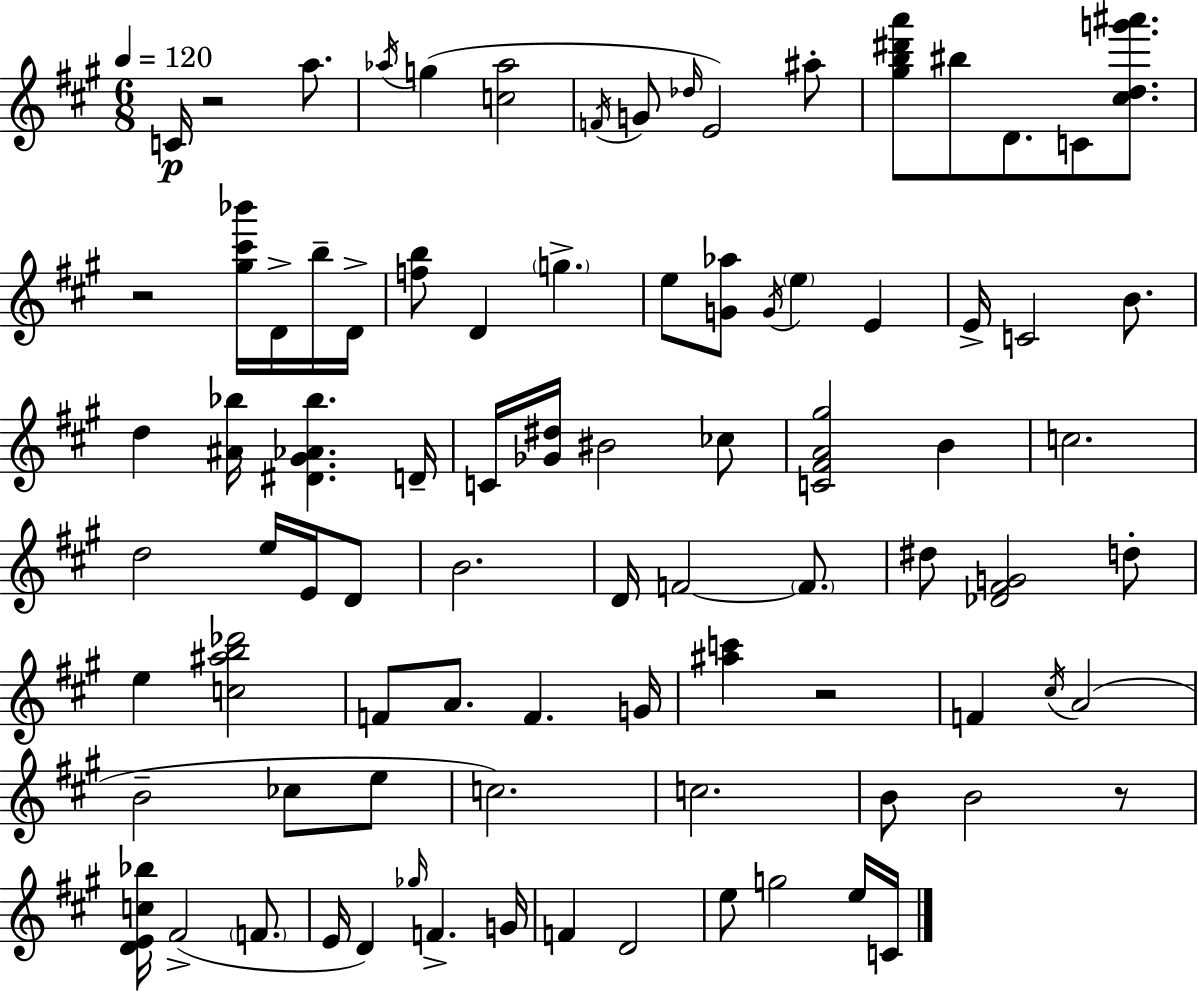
{
  \clef treble
  \numericTimeSignature
  \time 6/8
  \key a \major
  \tempo 4 = 120
  c'16\p r2 a''8. | \acciaccatura { aes''16 } g''4( <c'' aes''>2 | \acciaccatura { f'16 } g'8 \grace { des''16 } e'2) ais''8-. | <gis'' b'' dis''' a'''>8 bis''8 d'8. c'8 <cis'' d'' g''' ais'''>8. | \break r2 <gis'' cis''' bes'''>16 d'16-> b''16-- d'16-> | <f'' b''>8 d'4 \parenthesize g''4.-> | e''8 <g' aes''>8 \acciaccatura { g'16 } \parenthesize e''4 e'4 | e'16-> c'2 b'8. | \break d''4 <ais' bes''>16 <dis' gis' aes' bes''>4. d'16-- | c'16 <ges' dis''>16 bis'2 ces''8 | <c' fis' a' gis''>2 b'4 | c''2. | \break d''2 e''16 e'16 d'8 | b'2. | d'16 f'2~ \parenthesize f'8. | dis''8 <des' fis' g'>2 d''8-. | \break e''4 <c'' ais'' b'' des'''>2 | f'8 a'8. f'4. g'16 | <ais'' c'''>4 r2 | f'4 \acciaccatura { cis''16 } a'2( | \break b'2-- ces''8 e''8 | c''2.) | c''2. | b'8 b'2 r8 | \break <d' e' c'' bes''>16 fis'2->( \parenthesize f'8. | e'16 d'4) \grace { ges''16 } f'4.-> g'16 | f'4 d'2 | e''8 g''2 e''16 c'16 | \break \bar "|."
}